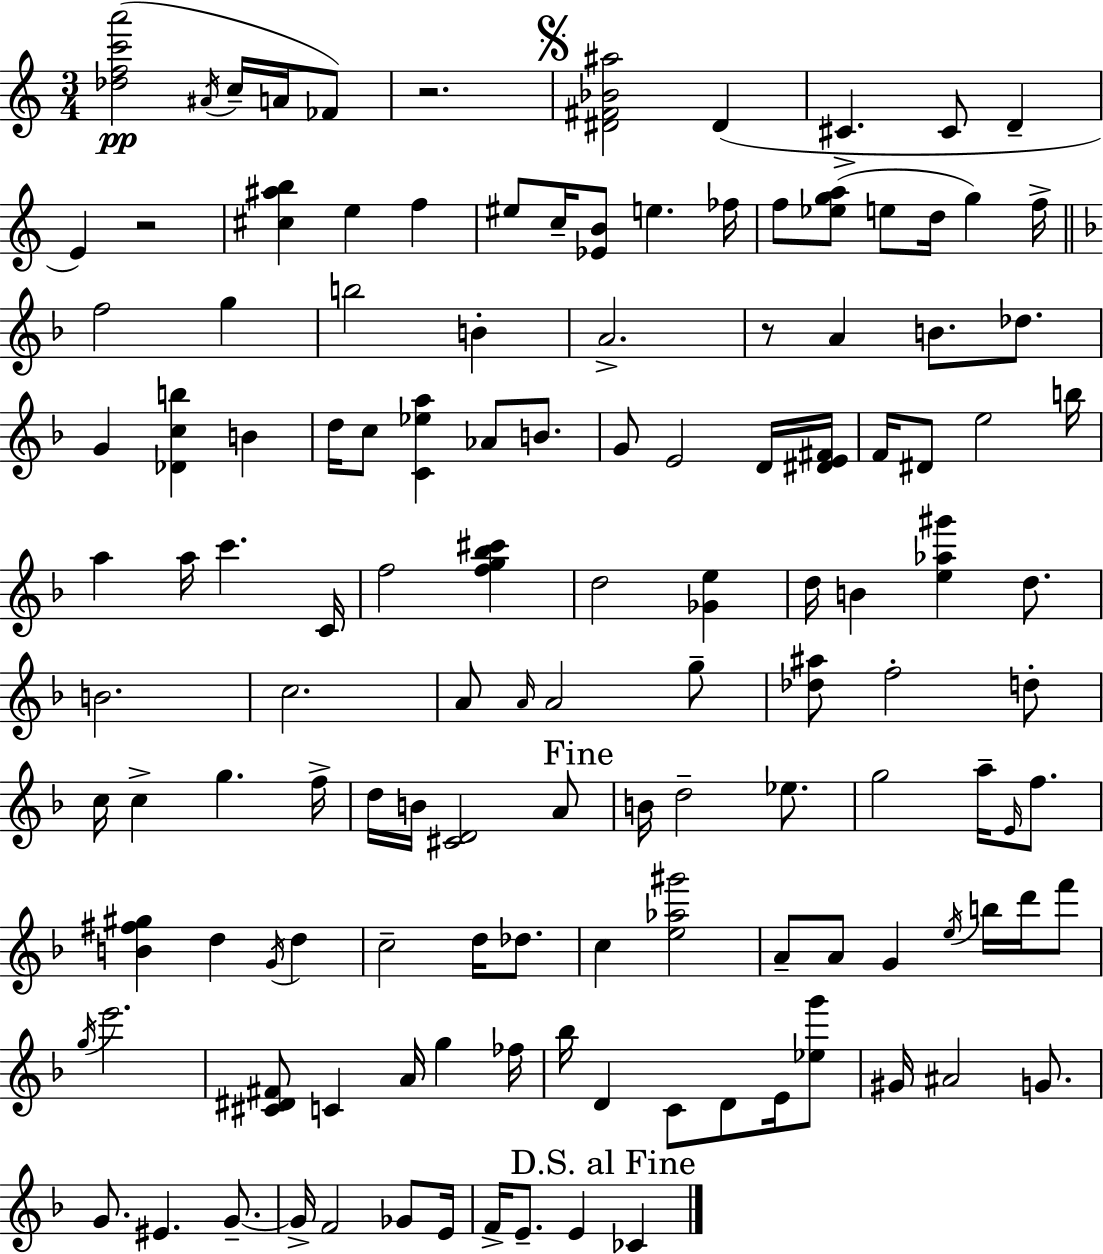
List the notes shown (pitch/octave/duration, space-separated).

[Db5,F5,C6,A6]/h {A#4/s} C5/s A4/s Fb4/e R/h. [D#4,F#4,Bb4,A#5]/h D#4/q C#4/q. C#4/e D4/q E4/q R/h [C#5,A#5,B5]/q E5/q F5/q E#5/e C5/s [Eb4,B4]/e E5/q. Fb5/s F5/e [Eb5,G5,A5]/e E5/e D5/s G5/q F5/s F5/h G5/q B5/h B4/q A4/h. R/e A4/q B4/e. Db5/e. G4/q [Db4,C5,B5]/q B4/q D5/s C5/e [C4,Eb5,A5]/q Ab4/e B4/e. G4/e E4/h D4/s [D#4,E4,F#4]/s F4/s D#4/e E5/h B5/s A5/q A5/s C6/q. C4/s F5/h [F5,G5,Bb5,C#6]/q D5/h [Gb4,E5]/q D5/s B4/q [E5,Ab5,G#6]/q D5/e. B4/h. C5/h. A4/e {A4/s} A4/h G5/e [Db5,A#5]/e F5/h D5/e C5/s C5/q G5/q. F5/s D5/s B4/s [C#4,D4]/h A4/e B4/s D5/h Eb5/e. G5/h A5/s {E4/s} F5/e. [B4,F#5,G#5]/q D5/q {G4/s} D5/q C5/h D5/s Db5/e. C5/q [E5,Ab5,G#6]/h A4/e A4/e G4/q {E5/s} B5/s D6/s F6/e {G5/s} E6/h. [C#4,D#4,F#4]/e C4/q A4/s G5/q Fb5/s Bb5/s D4/q C4/e D4/e E4/s [Eb5,G6]/e G#4/s A#4/h G4/e. G4/e. E#4/q. G4/e. G4/s F4/h Gb4/e E4/s F4/s E4/e. E4/q Cb4/q